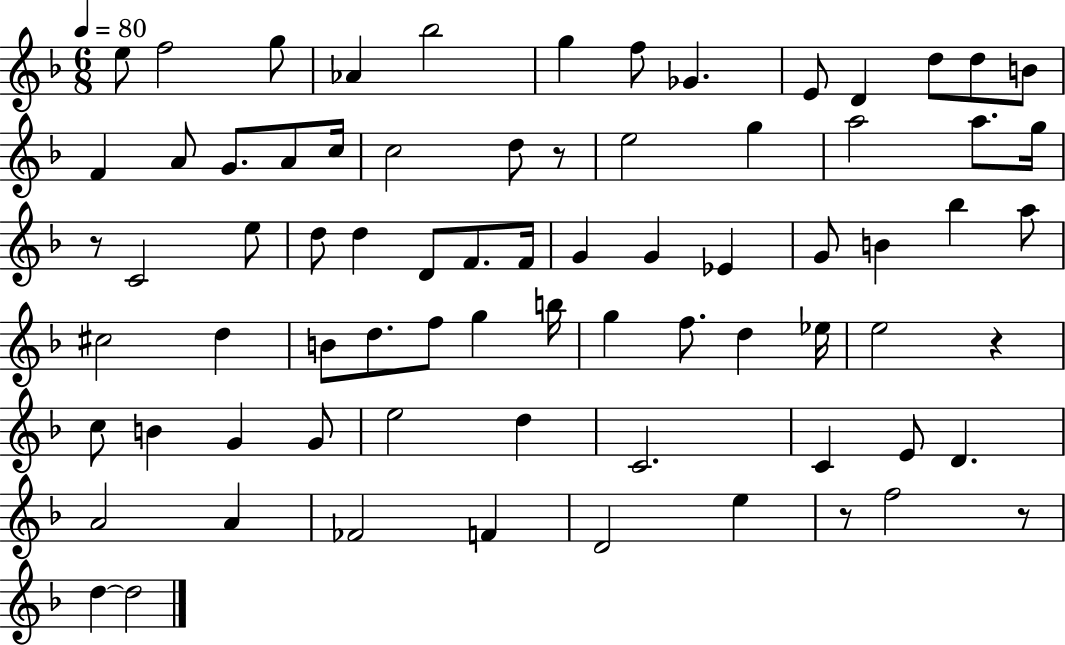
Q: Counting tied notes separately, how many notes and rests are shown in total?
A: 75